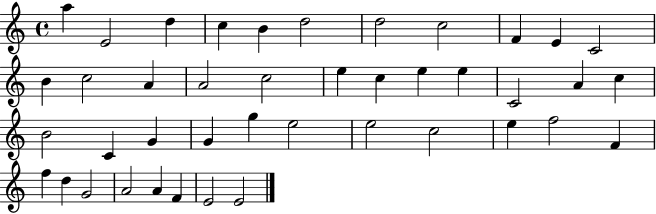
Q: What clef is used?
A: treble